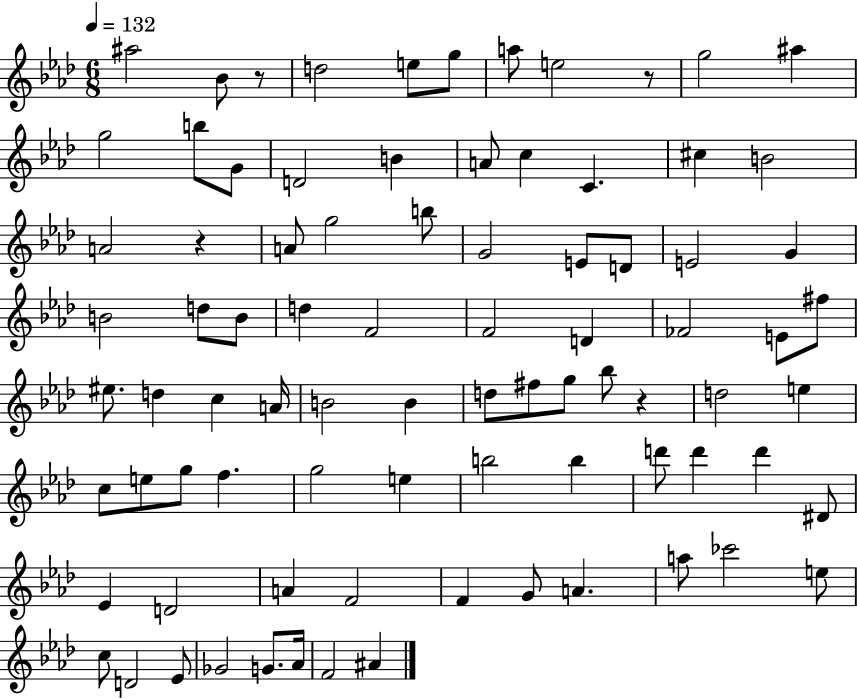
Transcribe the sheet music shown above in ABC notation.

X:1
T:
M:6/8
L:1/8
Q:1/4=132
K:Ab
^a4 B z | =d4 =e g | =a =e4 z | g4 ^a2 |
g4 =b G | =D4 =B2 | =A c2 C3 | ^c2 =B4 |
=A4 z2 | =A g4 =b | G4 =E =D | =E4 G2 |
=B4 =d =B | =d2 F4 | F4 =D2 | _F4 =E ^f |
^e3/2 =d2 c2 =A/2 | =B4 =B2 | =d ^f g b z2 | =d4 =e2 |
c =e g f3 | g4 =e2 | =b4 =b2 | =d' =d'2 =d'2 ^D |
E2 =D4 | =A2 F4 | F2 G =A3 | =a _c'4 =e |
c =D4 E | _G4 =G3/2 A/2 | F4 ^A2 |]